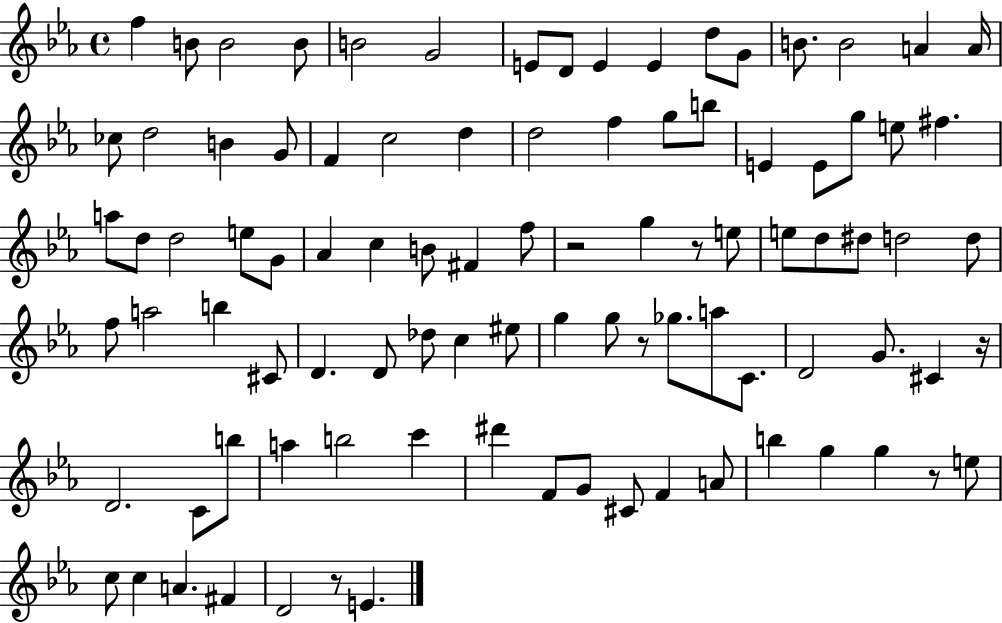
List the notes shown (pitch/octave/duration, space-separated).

F5/q B4/e B4/h B4/e B4/h G4/h E4/e D4/e E4/q E4/q D5/e G4/e B4/e. B4/h A4/q A4/s Cb5/e D5/h B4/q G4/e F4/q C5/h D5/q D5/h F5/q G5/e B5/e E4/q E4/e G5/e E5/e F#5/q. A5/e D5/e D5/h E5/e G4/e Ab4/q C5/q B4/e F#4/q F5/e R/h G5/q R/e E5/e E5/e D5/e D#5/e D5/h D5/e F5/e A5/h B5/q C#4/e D4/q. D4/e Db5/e C5/q E#5/e G5/q G5/e R/e Gb5/e. A5/e C4/e. D4/h G4/e. C#4/q R/s D4/h. C4/e B5/e A5/q B5/h C6/q D#6/q F4/e G4/e C#4/e F4/q A4/e B5/q G5/q G5/q R/e E5/e C5/e C5/q A4/q. F#4/q D4/h R/e E4/q.